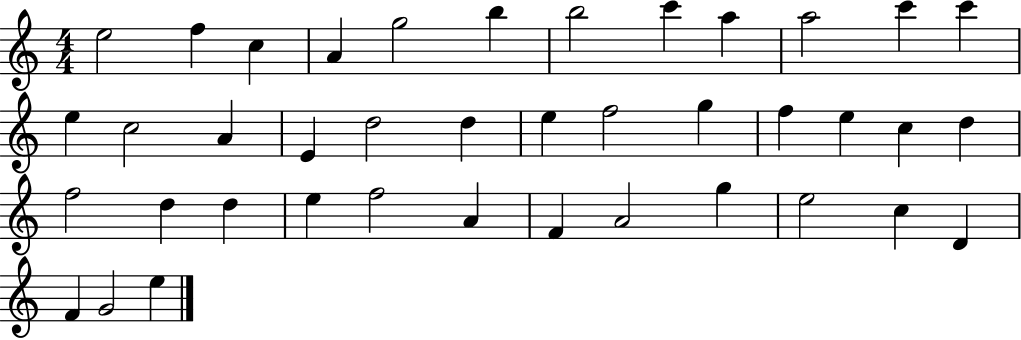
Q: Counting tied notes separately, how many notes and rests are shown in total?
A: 40